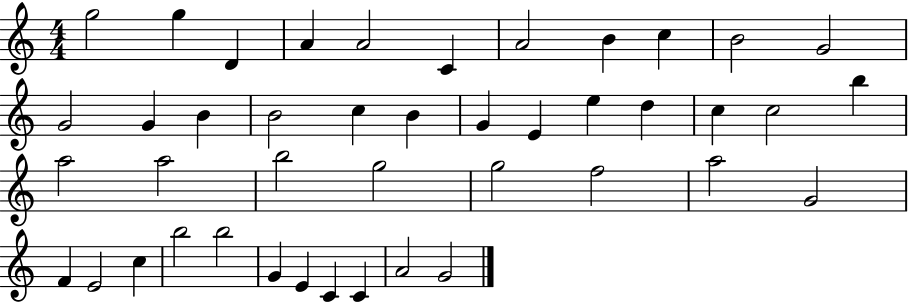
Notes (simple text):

G5/h G5/q D4/q A4/q A4/h C4/q A4/h B4/q C5/q B4/h G4/h G4/h G4/q B4/q B4/h C5/q B4/q G4/q E4/q E5/q D5/q C5/q C5/h B5/q A5/h A5/h B5/h G5/h G5/h F5/h A5/h G4/h F4/q E4/h C5/q B5/h B5/h G4/q E4/q C4/q C4/q A4/h G4/h